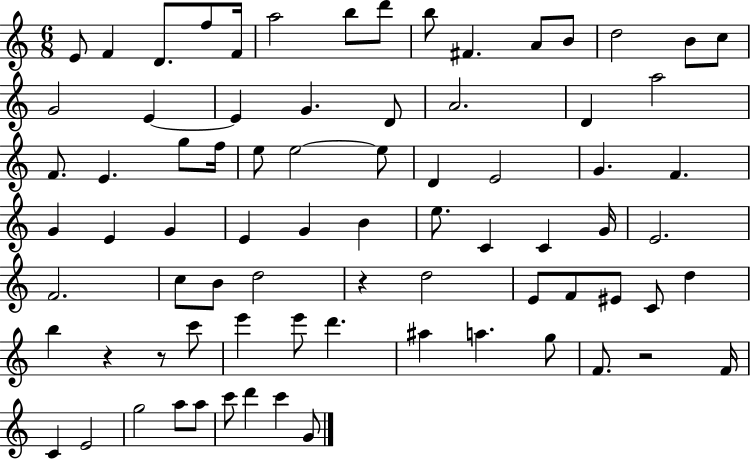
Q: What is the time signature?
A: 6/8